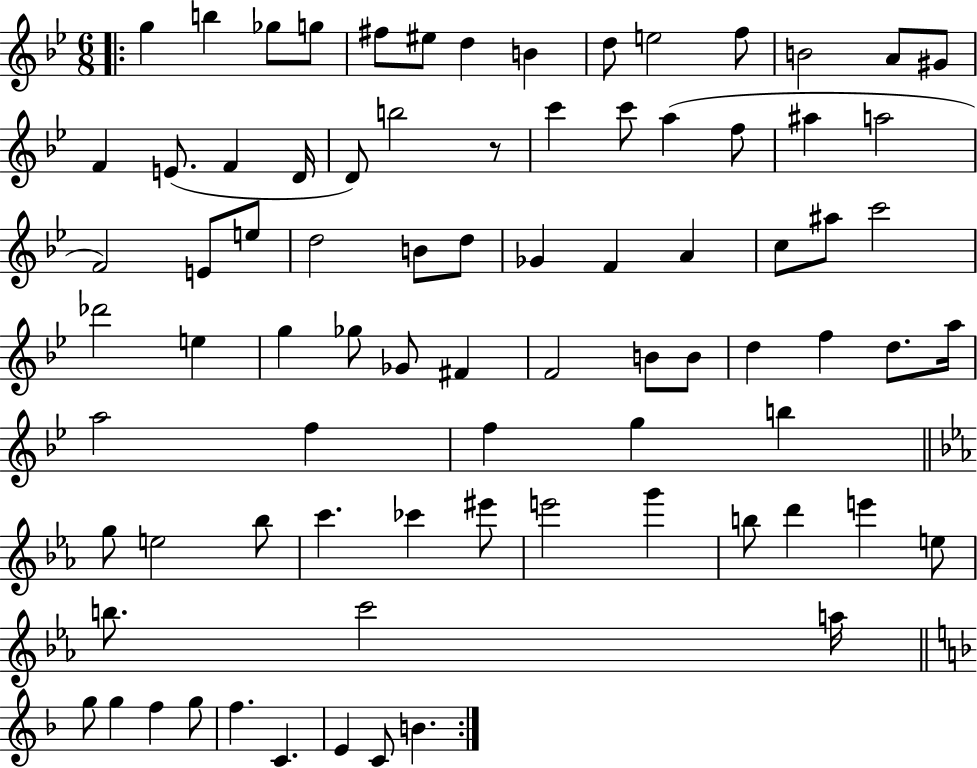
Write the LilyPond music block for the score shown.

{
  \clef treble
  \numericTimeSignature
  \time 6/8
  \key bes \major
  \repeat volta 2 { \bar ".|:" g''4 b''4 ges''8 g''8 | fis''8 eis''8 d''4 b'4 | d''8 e''2 f''8 | b'2 a'8 gis'8 | \break f'4 e'8.( f'4 d'16 | d'8) b''2 r8 | c'''4 c'''8 a''4( f''8 | ais''4 a''2 | \break f'2) e'8 e''8 | d''2 b'8 d''8 | ges'4 f'4 a'4 | c''8 ais''8 c'''2 | \break des'''2 e''4 | g''4 ges''8 ges'8 fis'4 | f'2 b'8 b'8 | d''4 f''4 d''8. a''16 | \break a''2 f''4 | f''4 g''4 b''4 | \bar "||" \break \key ees \major g''8 e''2 bes''8 | c'''4. ces'''4 eis'''8 | e'''2 g'''4 | b''8 d'''4 e'''4 e''8 | \break b''8. c'''2 a''16 | \bar "||" \break \key d \minor g''8 g''4 f''4 g''8 | f''4. c'4. | e'4 c'8 b'4. | }
}